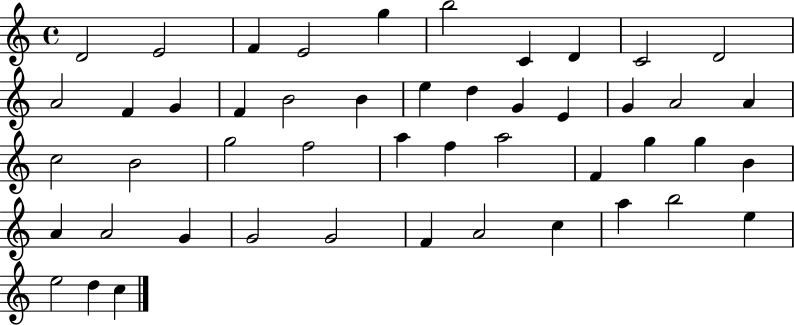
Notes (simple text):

D4/h E4/h F4/q E4/h G5/q B5/h C4/q D4/q C4/h D4/h A4/h F4/q G4/q F4/q B4/h B4/q E5/q D5/q G4/q E4/q G4/q A4/h A4/q C5/h B4/h G5/h F5/h A5/q F5/q A5/h F4/q G5/q G5/q B4/q A4/q A4/h G4/q G4/h G4/h F4/q A4/h C5/q A5/q B5/h E5/q E5/h D5/q C5/q